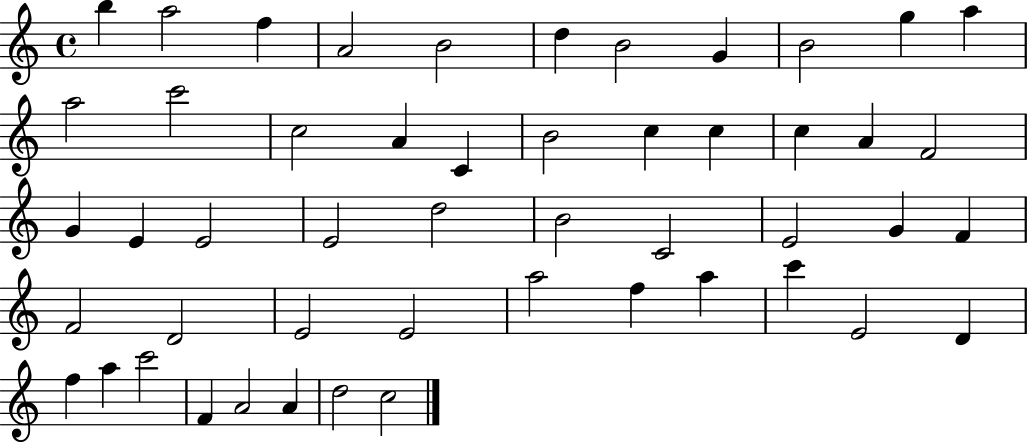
{
  \clef treble
  \time 4/4
  \defaultTimeSignature
  \key c \major
  b''4 a''2 f''4 | a'2 b'2 | d''4 b'2 g'4 | b'2 g''4 a''4 | \break a''2 c'''2 | c''2 a'4 c'4 | b'2 c''4 c''4 | c''4 a'4 f'2 | \break g'4 e'4 e'2 | e'2 d''2 | b'2 c'2 | e'2 g'4 f'4 | \break f'2 d'2 | e'2 e'2 | a''2 f''4 a''4 | c'''4 e'2 d'4 | \break f''4 a''4 c'''2 | f'4 a'2 a'4 | d''2 c''2 | \bar "|."
}